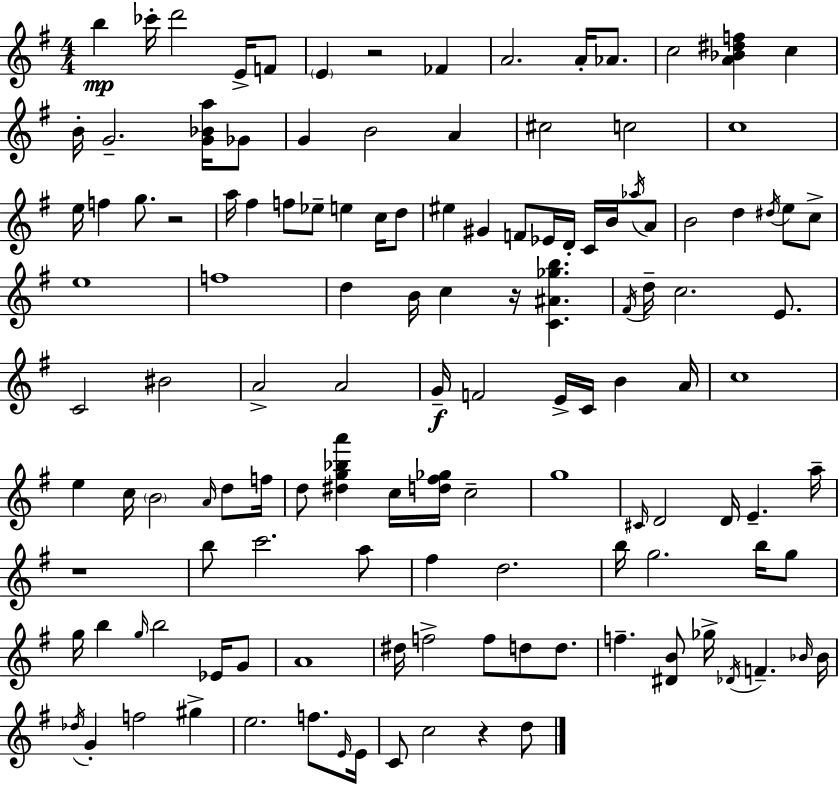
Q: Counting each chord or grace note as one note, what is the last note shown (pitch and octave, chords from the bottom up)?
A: D5